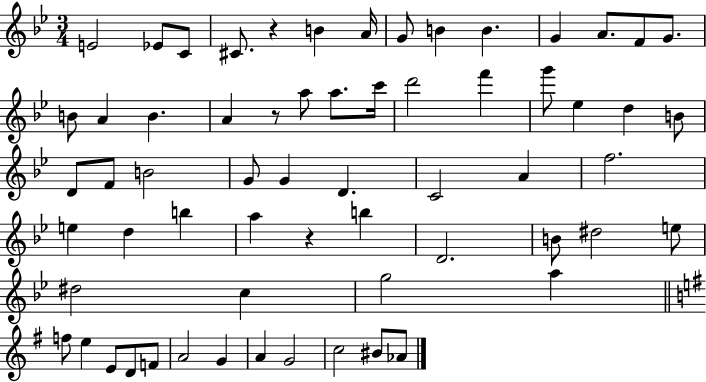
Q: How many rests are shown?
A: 3